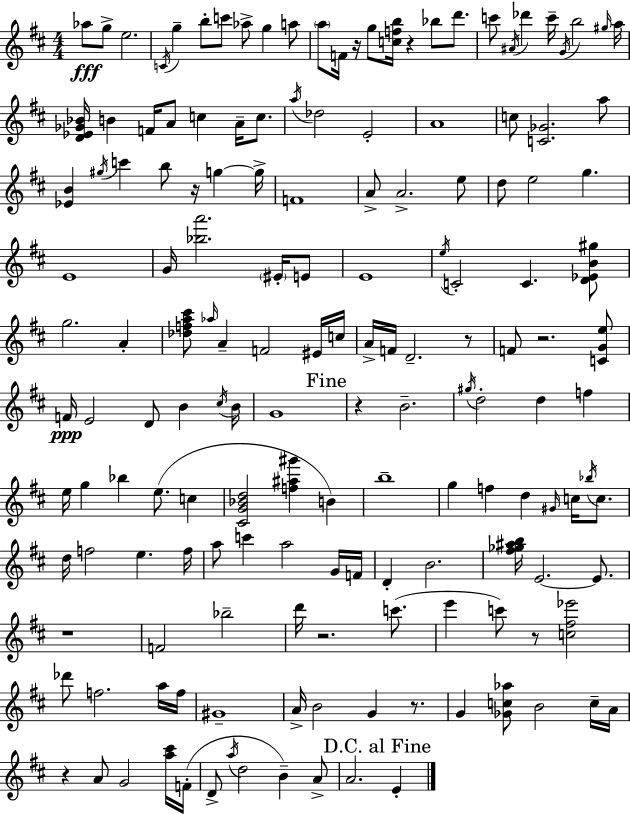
{
  \clef treble
  \numericTimeSignature
  \time 4/4
  \key d \major
  aes''8\fff g''8-> e''2. | \acciaccatura { c'16 } g''4-- b''8-. c'''8 aes''8-> g''4 a''8 | \parenthesize a''8 f'16 r16 g''8 <c'' f'' b''>16 r4 bes''8 d'''8. | c'''8 \acciaccatura { ais'16 } des'''4 c'''16-- \acciaccatura { g'16 } b''2 \grace { gis''16 } a''16 | \break <d' ees' ges' bes'>16 b'4 f'16 a'8 c''4 a'16-- c''8. | \acciaccatura { a''16 } des''2 e'2-. | a'1 | c''8 <c' ges'>2. a''8 | \break <ees' b'>4 \acciaccatura { gis''16 } c'''4 b''8 r16 g''4~ g''16-> | f'1 | a'8-> a'2.-> e''8 | d''8 e''2 g''4. | \break e'1 | g'16 <bes'' a'''>2. \parenthesize eis'16-. e'8 | e'1 | \acciaccatura { e''16 } c'2-. c'4. <d' ees' b' gis''>8 | \break g''2. a'4-. | <des'' f'' a'' cis'''>8 \grace { aes''16 } a'4-- f'2 eis'16 c''16 | a'16-> f'16 d'2.-- r8 | f'8 r2. <c' g' e''>8 | \break f'16\ppp e'2 d'8 b'4 \acciaccatura { cis''16 } b'16 | g'1 | \once \override Score.RehearsalMark.break-visibility = #begin-of-line-invisible \once \override Score.RehearsalMark.self-alignment-X = #RIGHT \mark "Fine" r4 b'2.-- | \acciaccatura { gis''16 } d''2-. d''4 f''4 | \break e''16 g''4 bes''4 e''8.( c''4 | <cis' g' bes' d''>2 <f'' ais'' gis'''>4 b'4) | b''1-- | g''4 f''4 d''4 \grace { gis'16 } c''16 \acciaccatura { bes''16 } c''8. | \break d''16 f''2 e''4. f''16 | a''8 c'''4 a''2 g'16 f'16 | d'4-. b'2. | <fis'' ges'' ais'' b''>16 e'2.~ e'8. | \break r1 | f'2 bes''2-- | d'''16 r2. c'''8.( | e'''4 c'''8) r8 <c'' fis'' ees'''>2 | \break des'''8 f''2. a''16 f''16 | gis'1-- | a'16-> b'2 g'4 r8. | g'4 <ges' c'' aes''>8 b'2 c''16-- a'16 | \break r4 a'8 g'2 <a'' cis'''>16 f'16-.( | d'8-> \acciaccatura { a''16 } d''2 b'4--) a'8-> | a'2. e'4-. | \once \override Score.RehearsalMark.break-visibility = #begin-of-line-invisible \once \override Score.RehearsalMark.self-alignment-X = #RIGHT \mark "D.C. al Fine" \bar "|."
}